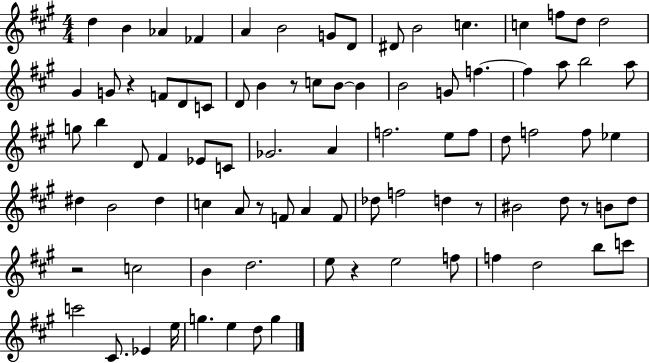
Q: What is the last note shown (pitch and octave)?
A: G5